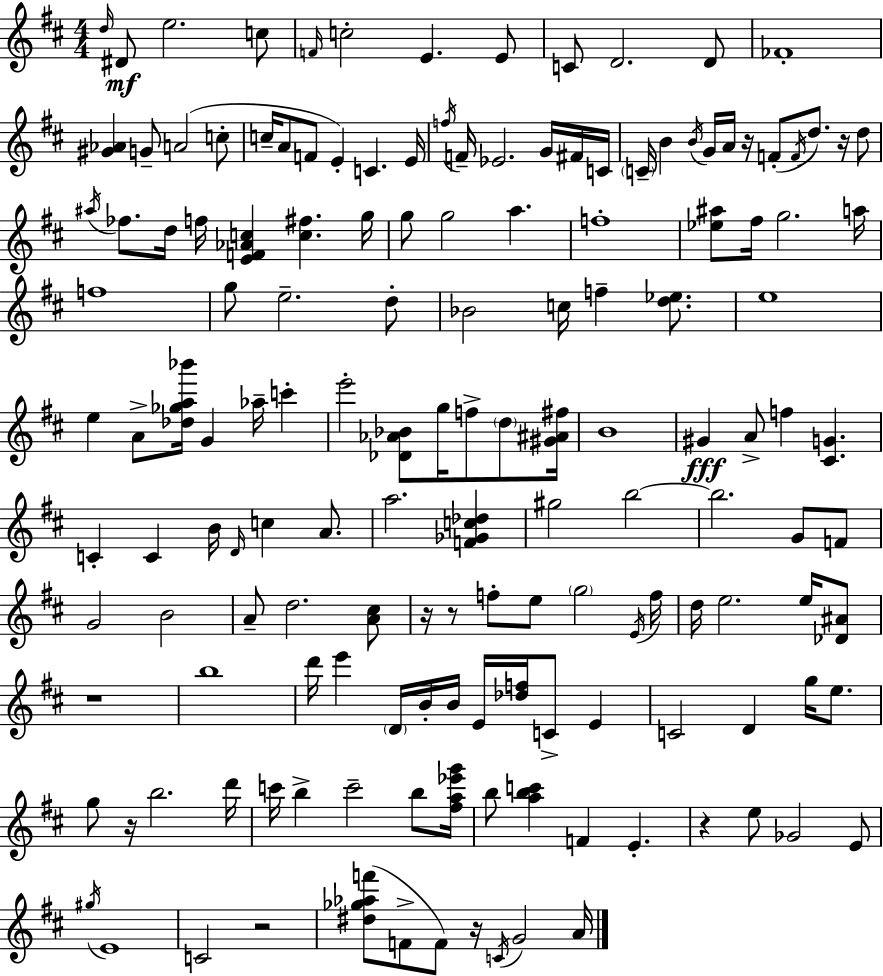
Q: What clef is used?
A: treble